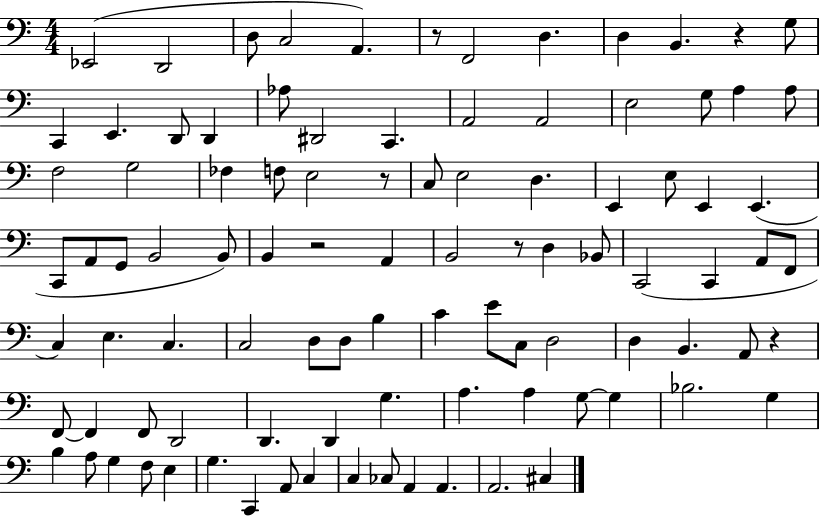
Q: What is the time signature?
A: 4/4